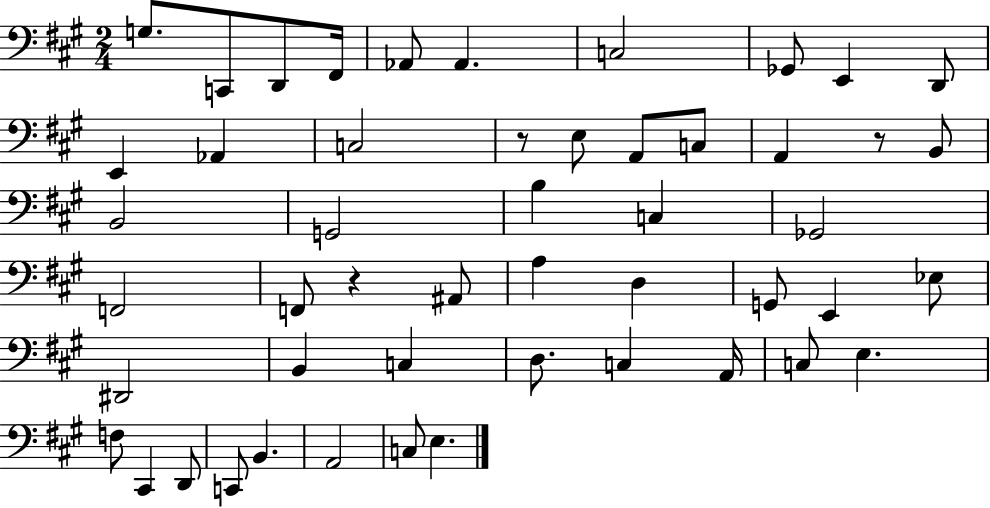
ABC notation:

X:1
T:
M:2/4
L:1/8
K:A clef=bass
=G,3/2 =C,, D,, F,,/2 | _A,, _A,,3 | =C,4 | _G,, E,,2 D,, |
E,,2 _A,,2 | =C,4 | z E, A,, =C, | A,,2 z B,, |
B,,4 | =G,,4 | B,2 =C,2 | _G,,4 |
=F,,4 | =F,, z2 ^A,, | A,2 D,2 | =G,, E,,2 _E, |
^D,,4 | B,,2 =C,2 | D,3/2 =C,2 A,,/2 | =C, E,3 |
=F, C,,2 D,, | =C,, B,,3 | A,,4 | =C, E,3 |]